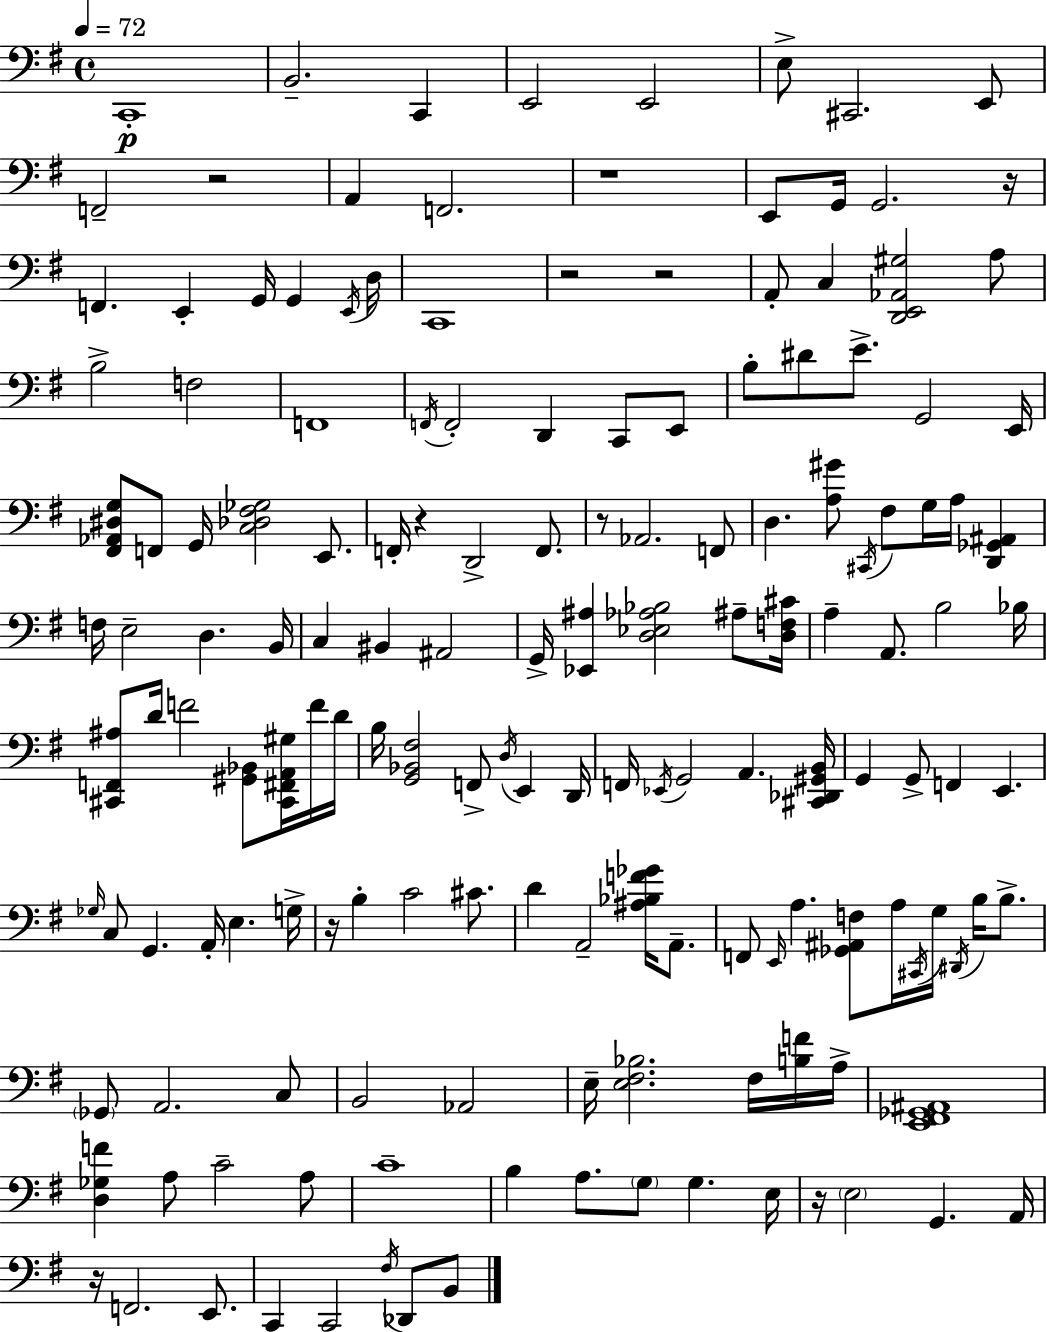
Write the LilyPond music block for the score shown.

{
  \clef bass
  \time 4/4
  \defaultTimeSignature
  \key e \minor
  \tempo 4 = 72
  c,1-.\p | b,2.-- c,4 | e,2 e,2 | e8-> cis,2. e,8 | \break f,2-- r2 | a,4 f,2. | r1 | e,8 g,16 g,2. r16 | \break f,4. e,4-. g,16 g,4 \acciaccatura { e,16 } d16 | c,1 | r2 r2 | a,8-. c4 <d, e, aes, gis>2 a8 | \break b2-> f2 | f,1 | \acciaccatura { f,16 } f,2-. d,4 c,8 e,8 | b8-. dis'8 e'8.-> g,2 e,16 | \break <fis, aes, dis g>8 f,8 g,16 <c des fis ges>2 e,8. | f,16-. r4 d,2-> f,8. | r8 aes,2. f,8 | d4. <a gis'>8 \acciaccatura { cis,16 } fis8 g16 a16 <d, ges, ais,>4 | \break f16 e2-- d4. b,16 | c4 bis,4 ais,2 | g,16-> <ees, ais>4 <d ees aes bes>2 ais8-- <d f cis'>16 | a4-- a,8. b2 bes16 | \break <cis, f, ais>8 d'16 f'2 <gis, bes,>8 <cis, fis, a, gis>16 f'16 d'16 | b16 <g, bes, fis>2 f,8-> \acciaccatura { d16 } e,4 d,16 | f,16 \acciaccatura { ees,16 } g,2 a,4. <cis, des, gis, b,>16 | g,4 g,8-> f,4 e,4. | \break \grace { ges16 } c8 g,4. a,16-. e4. g16-> | r16 b4-. c'2 cis'8. | d'4 a,2-- <ais bes f' ges'>16 a,8.-- | f,8 \grace { e,16 } a4. <ges, ais, f>8 a16 \acciaccatura { cis,16 } g16 \acciaccatura { dis,16 } b16 b8.-> | \break \parenthesize ges,8 a,2. c8 | b,2 aes,2 | e16-- <e fis bes>2. fis16 <b f'>16 a16-> | <e, fis, ges, ais,>1 | \break <d ges f'>4 a8 c'2-- a8 | c'1-- | b4 a8. \parenthesize g8 g4. e16 | r16 \parenthesize e2 g,4. a,16 | \break r16 f,2. e,8. | c,4 c,2 \acciaccatura { fis16 } des,8 b,8 | \bar "|."
}